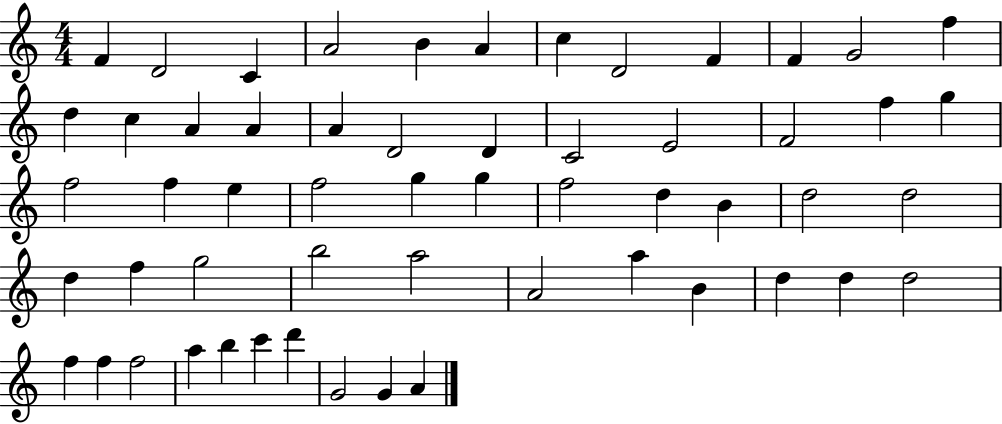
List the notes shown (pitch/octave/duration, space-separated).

F4/q D4/h C4/q A4/h B4/q A4/q C5/q D4/h F4/q F4/q G4/h F5/q D5/q C5/q A4/q A4/q A4/q D4/h D4/q C4/h E4/h F4/h F5/q G5/q F5/h F5/q E5/q F5/h G5/q G5/q F5/h D5/q B4/q D5/h D5/h D5/q F5/q G5/h B5/h A5/h A4/h A5/q B4/q D5/q D5/q D5/h F5/q F5/q F5/h A5/q B5/q C6/q D6/q G4/h G4/q A4/q